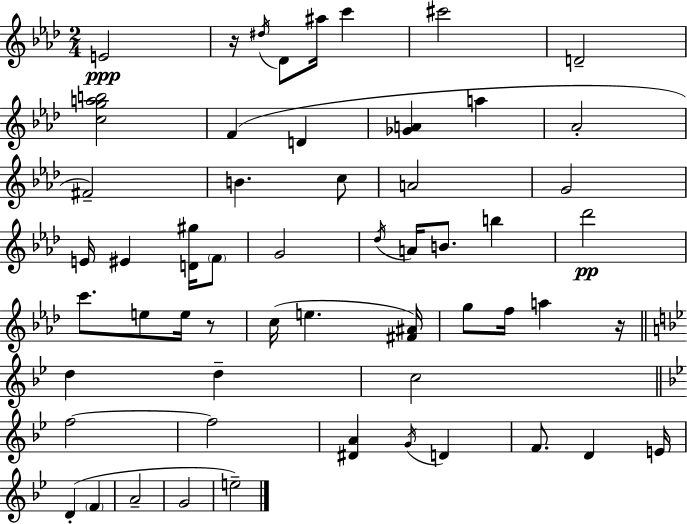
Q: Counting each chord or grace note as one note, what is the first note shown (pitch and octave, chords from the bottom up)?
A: E4